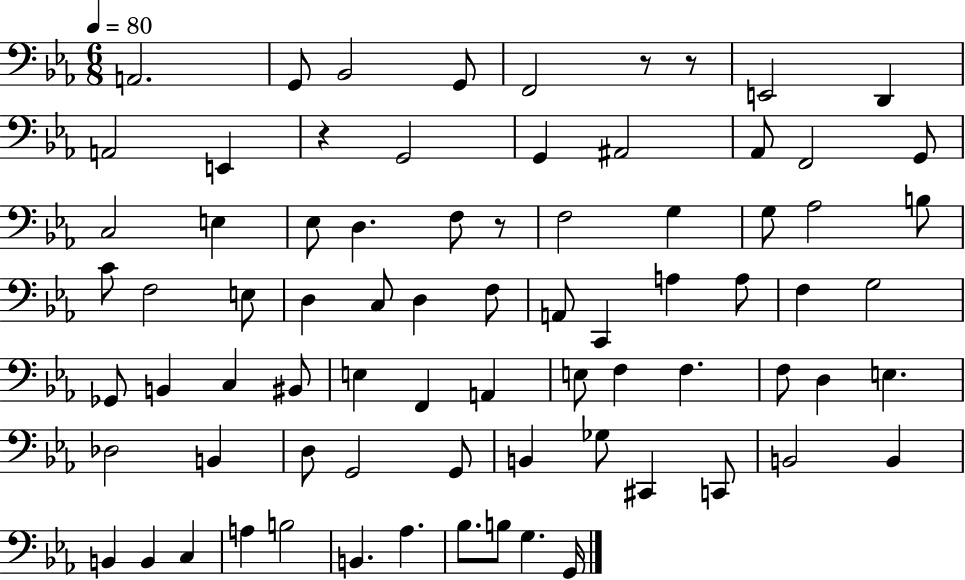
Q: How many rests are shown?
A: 4